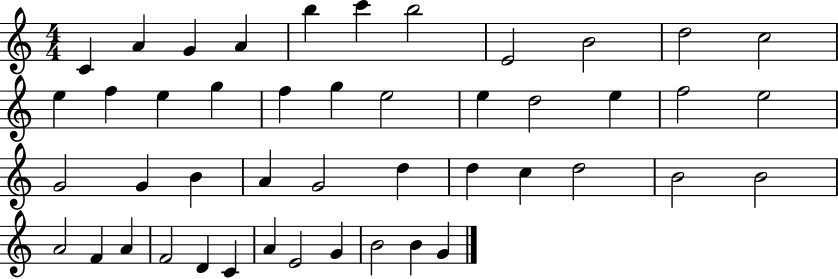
C4/q A4/q G4/q A4/q B5/q C6/q B5/h E4/h B4/h D5/h C5/h E5/q F5/q E5/q G5/q F5/q G5/q E5/h E5/q D5/h E5/q F5/h E5/h G4/h G4/q B4/q A4/q G4/h D5/q D5/q C5/q D5/h B4/h B4/h A4/h F4/q A4/q F4/h D4/q C4/q A4/q E4/h G4/q B4/h B4/q G4/q